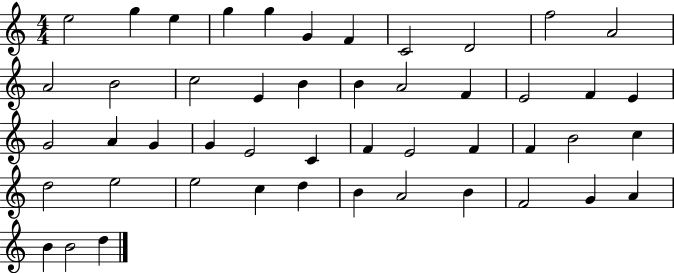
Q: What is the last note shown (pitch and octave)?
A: D5